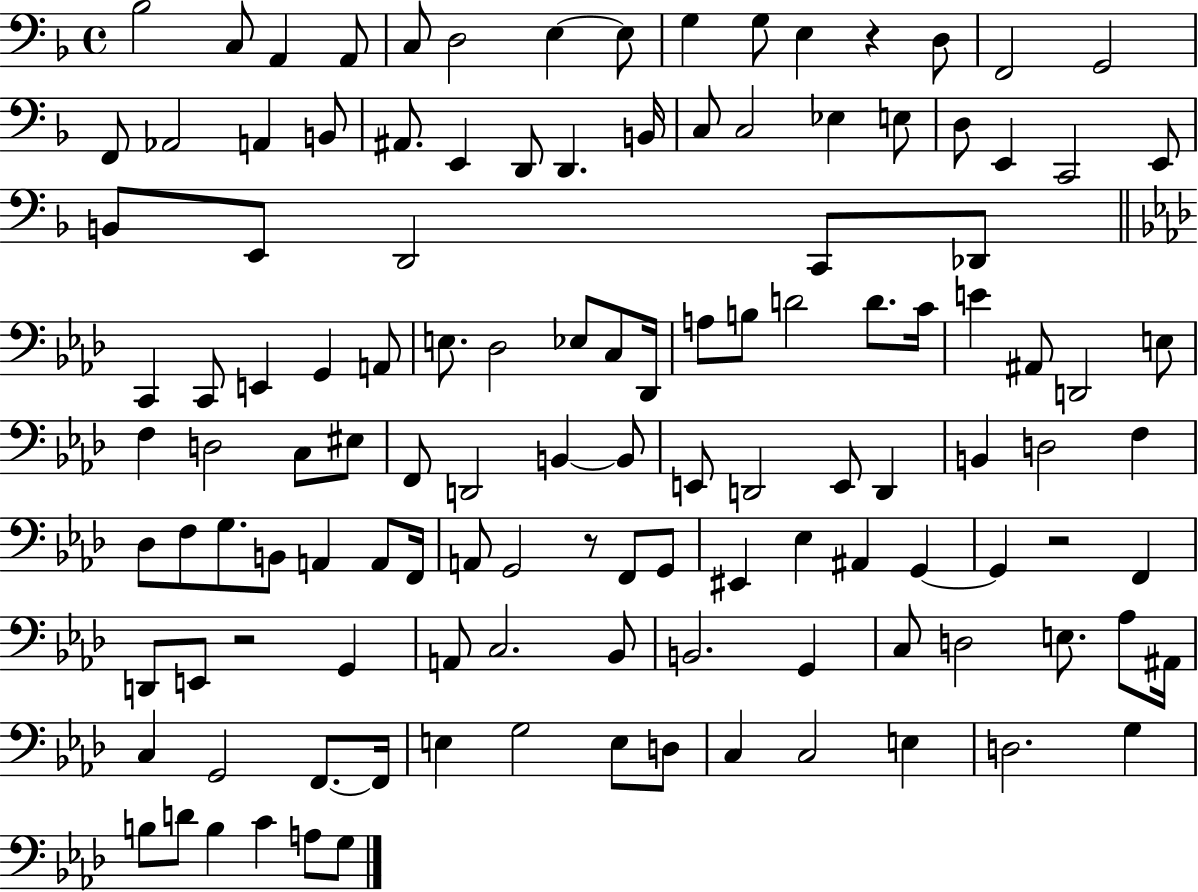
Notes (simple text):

Bb3/h C3/e A2/q A2/e C3/e D3/h E3/q E3/e G3/q G3/e E3/q R/q D3/e F2/h G2/h F2/e Ab2/h A2/q B2/e A#2/e. E2/q D2/e D2/q. B2/s C3/e C3/h Eb3/q E3/e D3/e E2/q C2/h E2/e B2/e E2/e D2/h C2/e Db2/e C2/q C2/e E2/q G2/q A2/e E3/e. Db3/h Eb3/e C3/e Db2/s A3/e B3/e D4/h D4/e. C4/s E4/q A#2/e D2/h E3/e F3/q D3/h C3/e E#3/e F2/e D2/h B2/q B2/e E2/e D2/h E2/e D2/q B2/q D3/h F3/q Db3/e F3/e G3/e. B2/e A2/q A2/e F2/s A2/e G2/h R/e F2/e G2/e E#2/q Eb3/q A#2/q G2/q G2/q R/h F2/q D2/e E2/e R/h G2/q A2/e C3/h. Bb2/e B2/h. G2/q C3/e D3/h E3/e. Ab3/e A#2/s C3/q G2/h F2/e. F2/s E3/q G3/h E3/e D3/e C3/q C3/h E3/q D3/h. G3/q B3/e D4/e B3/q C4/q A3/e G3/e